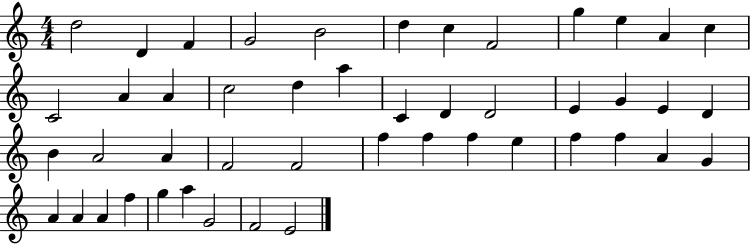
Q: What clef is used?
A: treble